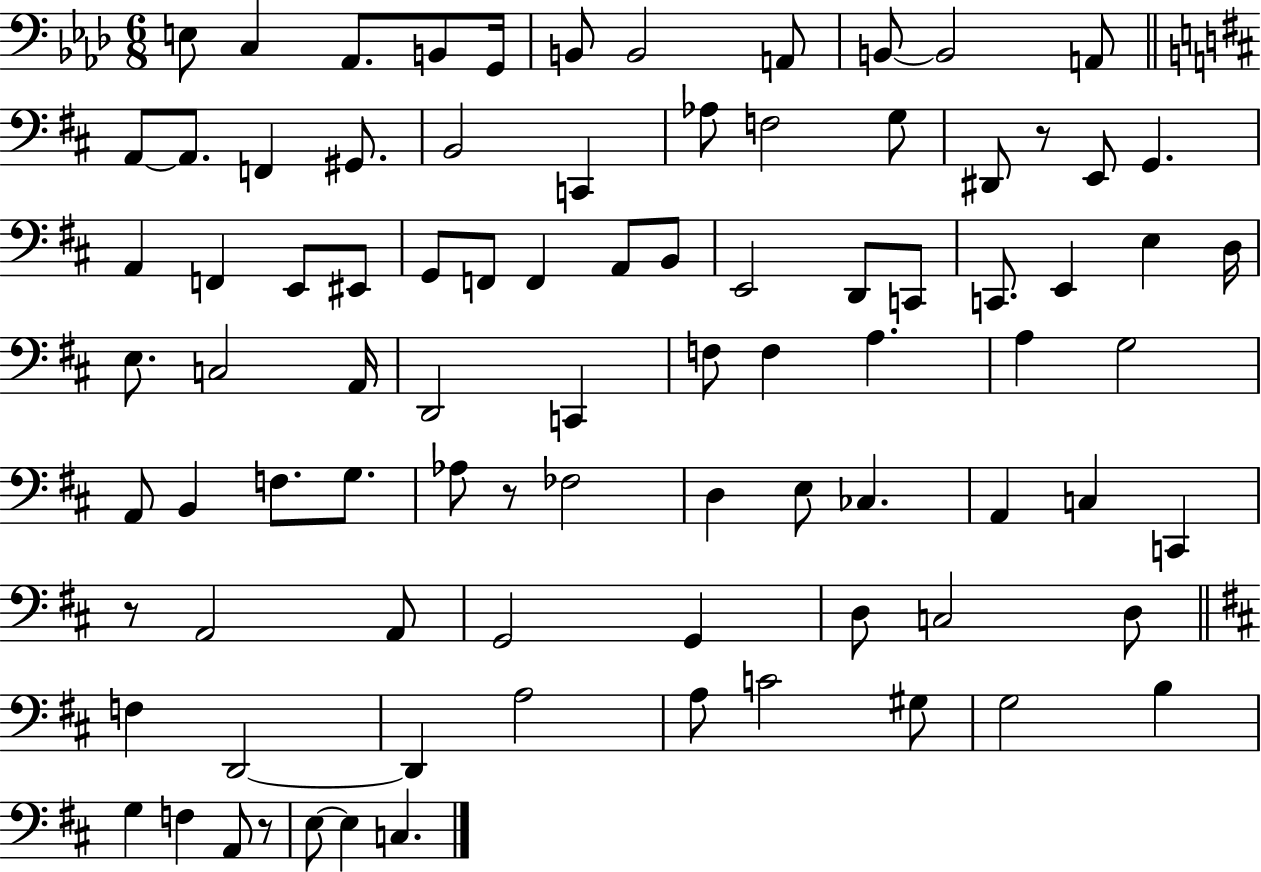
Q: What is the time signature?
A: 6/8